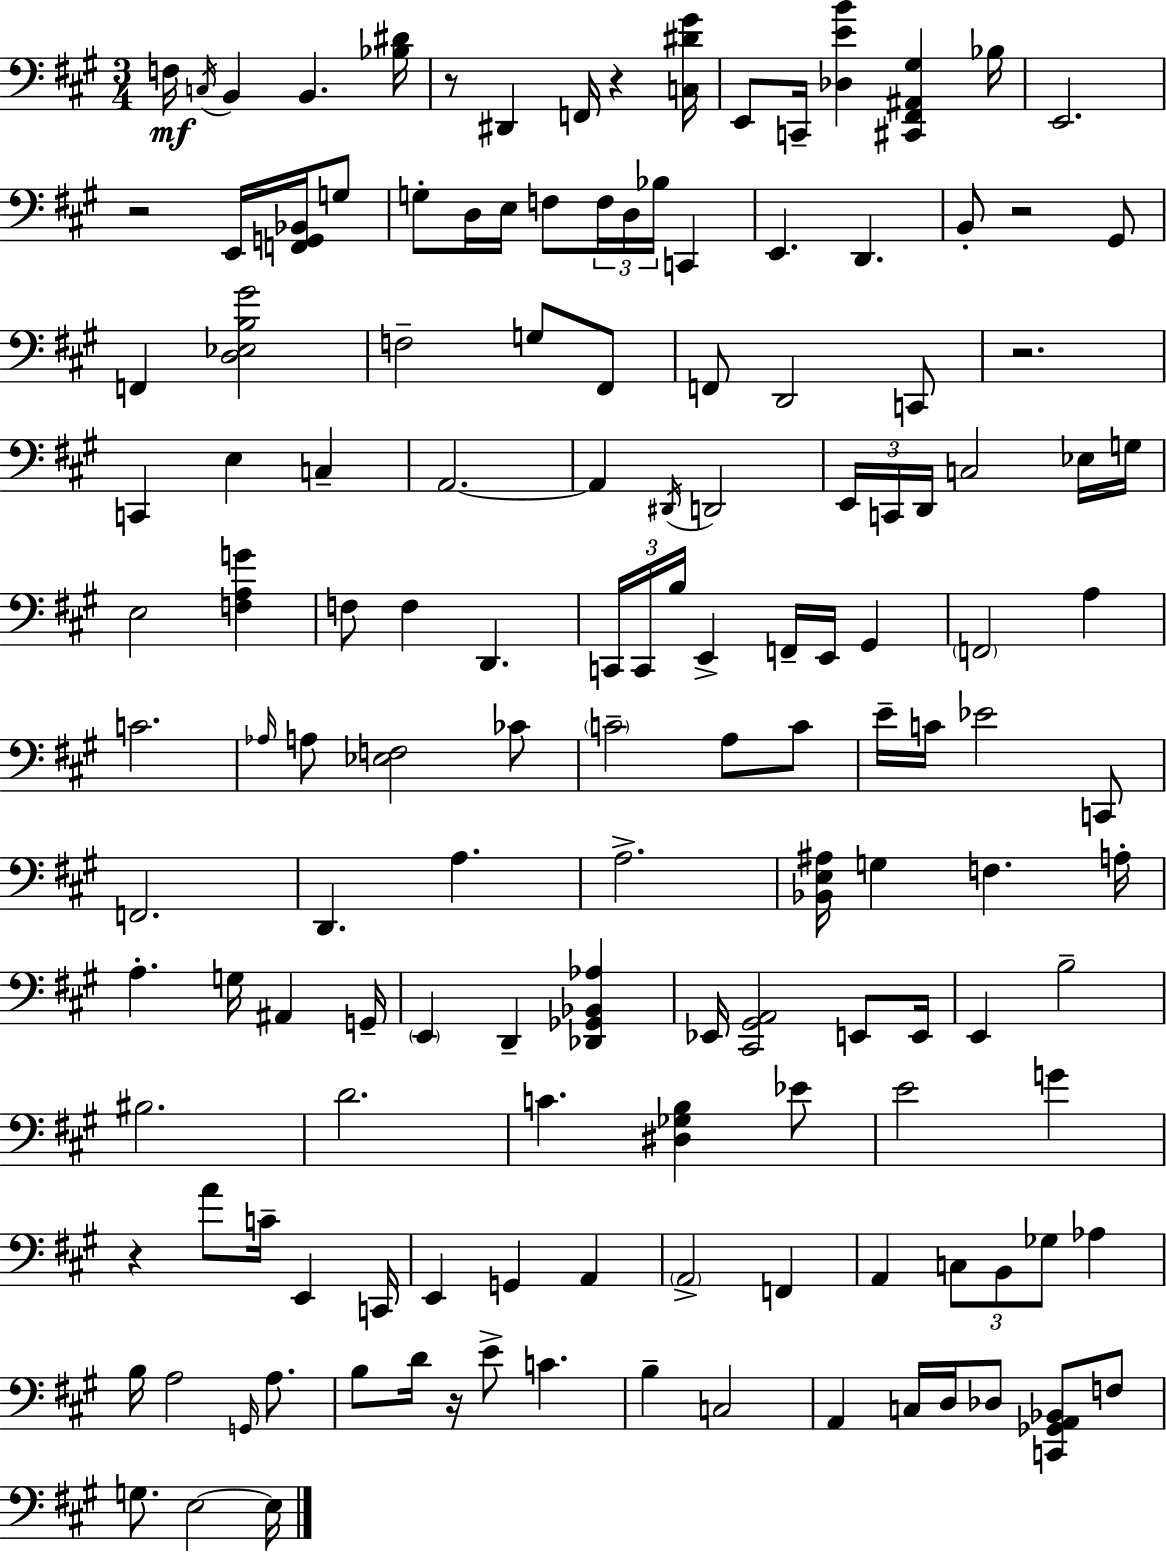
F3/s {C3/s} B2/q B2/q. [Bb3,D#4]/s R/e D#2/q F2/s R/q [C3,D#4,G#4]/s E2/e C2/s [Db3,E4,B4]/q [C#2,F#2,A#2,G#3]/q Bb3/s E2/h. R/h E2/s [F2,G2,Bb2]/s G3/e G3/e D3/s E3/s F3/e 3(F3/s D3/s Bb3/s) C2/q E2/q. D2/q. B2/e R/h G#2/e F2/q [D3,Eb3,B3,G#4]/h F3/h G3/e F#2/e F2/e D2/h C2/e R/h. C2/q E3/q C3/q A2/h. A2/q {D#2/s} D2/h 3(E2/s C2/s D2/s) C3/h Eb3/s G3/s E3/h [F3,A3,G4]/q F3/e F3/q D2/q. 3(C2/s C2/s B3/s) E2/q F2/s E2/s G#2/q F2/h A3/q C4/h. {Ab3/s} A3/e [Eb3,F3]/h Cb4/e C4/h A3/e C4/e E4/s C4/s Eb4/h C2/e F2/h. D2/q. A3/q. A3/h. [Bb2,E3,A#3]/s G3/q F3/q. A3/s A3/q. G3/s A#2/q G2/s E2/q D2/q [Db2,Gb2,Bb2,Ab3]/q Eb2/s [C#2,G#2,A2]/h E2/e E2/s E2/q B3/h B#3/h. D4/h. C4/q. [D#3,Gb3,B3]/q Eb4/e E4/h G4/q R/q A4/e C4/s E2/q C2/s E2/q G2/q A2/q A2/h F2/q A2/q 3(C3/e B2/e Gb3/e) Ab3/q B3/s A3/h {G2/s} A3/e. B3/e D4/s R/s E4/e C4/q. B3/q C3/h A2/q C3/s D3/s Db3/e [C2,Gb2,A2,Bb2]/e F3/e G3/e. E3/h E3/s